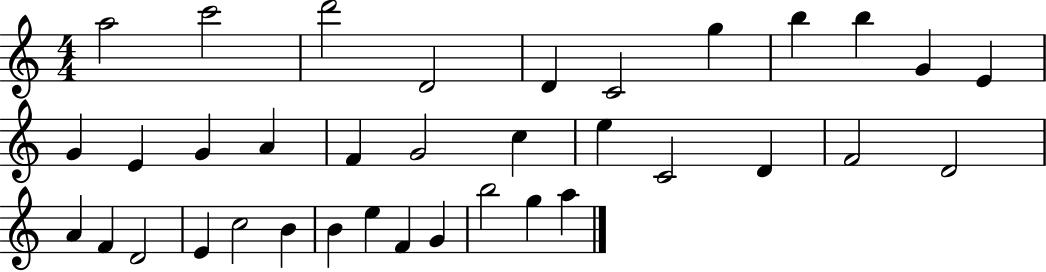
A5/h C6/h D6/h D4/h D4/q C4/h G5/q B5/q B5/q G4/q E4/q G4/q E4/q G4/q A4/q F4/q G4/h C5/q E5/q C4/h D4/q F4/h D4/h A4/q F4/q D4/h E4/q C5/h B4/q B4/q E5/q F4/q G4/q B5/h G5/q A5/q